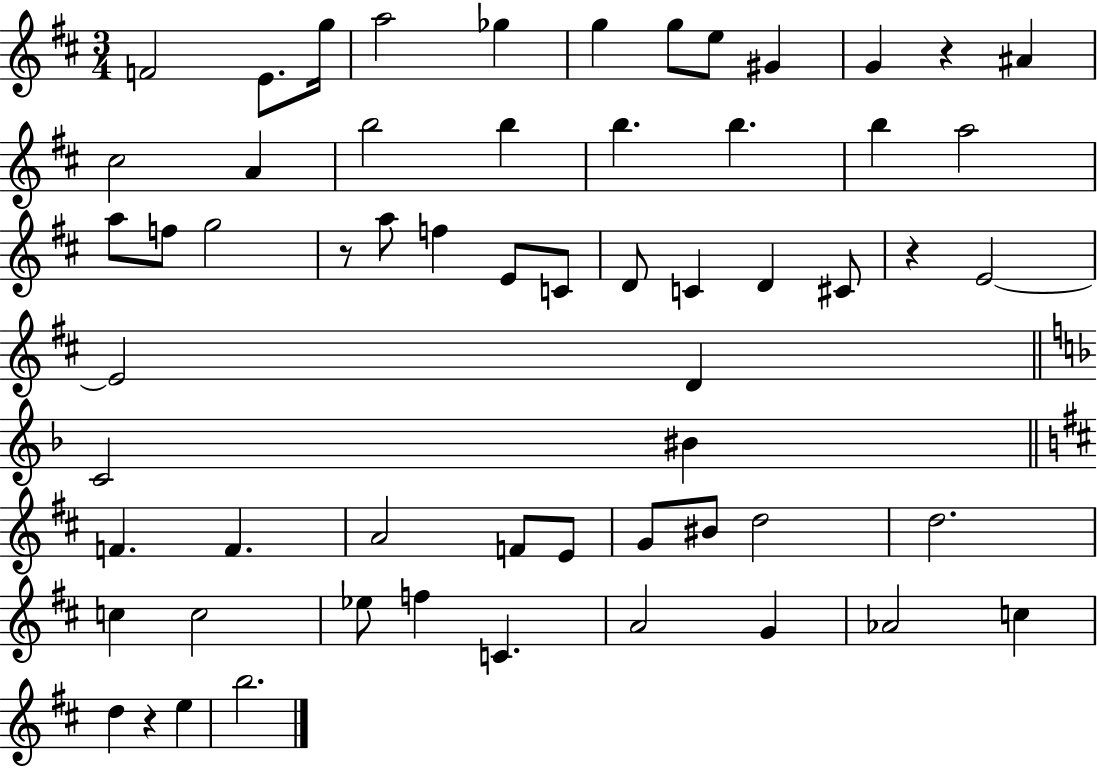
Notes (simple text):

F4/h E4/e. G5/s A5/h Gb5/q G5/q G5/e E5/e G#4/q G4/q R/q A#4/q C#5/h A4/q B5/h B5/q B5/q. B5/q. B5/q A5/h A5/e F5/e G5/h R/e A5/e F5/q E4/e C4/e D4/e C4/q D4/q C#4/e R/q E4/h E4/h D4/q C4/h B#4/q F4/q. F4/q. A4/h F4/e E4/e G4/e B#4/e D5/h D5/h. C5/q C5/h Eb5/e F5/q C4/q. A4/h G4/q Ab4/h C5/q D5/q R/q E5/q B5/h.